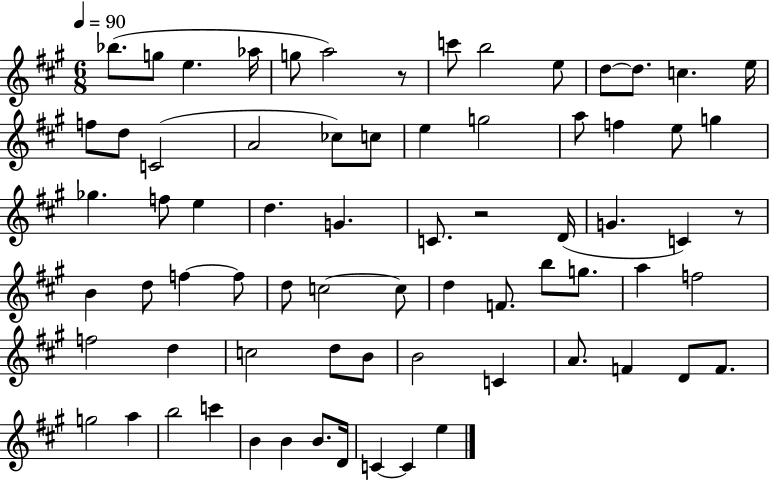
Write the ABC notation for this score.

X:1
T:
M:6/8
L:1/8
Q:1/4=90
K:A
(_b3/2 =g e3 _a/2 | =g a4) z | =c' b4 e | d- d3/2 =c3 e/2 |
=f d (=C4 | A4 _c) =c | e2 =g4 | a =f2 e =g2 |
_g3 =f e2 | d3 =G3 | =C3/2 z4 (D/2 | =G3 =C2) z |
B2 d =f2- =f | d =c4- =c | d2 =F3/2 b =g3/2 | a2 =f4 |
=f4 d2 | =c4 d B | B4 =C2 | A3/2 =F2 D =F3/2 |
=g4 a2 | b4 =c'2 | B2 B2 B3/2 D/2 | =C2- =C2 e2 |]